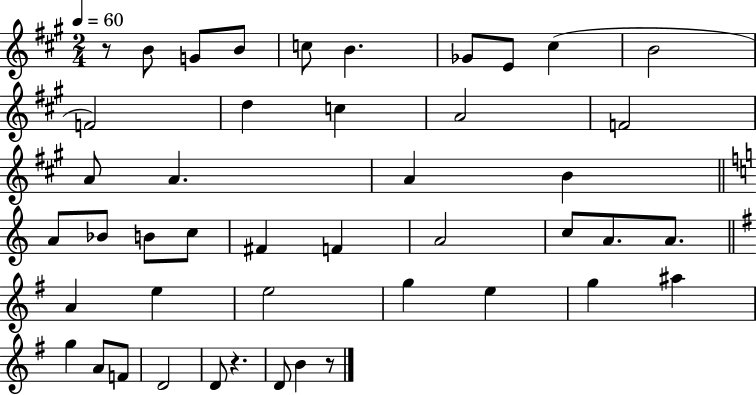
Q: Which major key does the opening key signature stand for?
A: A major